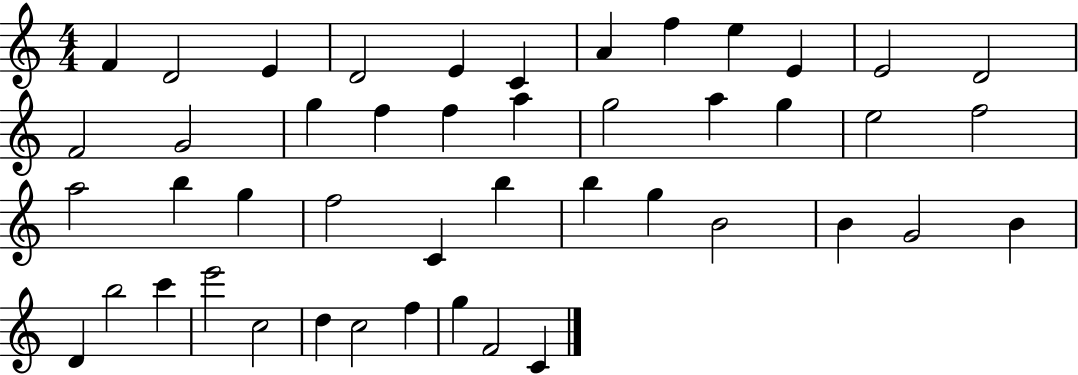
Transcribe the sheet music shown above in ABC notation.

X:1
T:
M:4/4
L:1/8
K:C
F2 D4 E2 | D4 E2 C2 | A2 f2 e2 E2 | E4 D4 |
F4 G4 | g2 f2 f2 a2 | g4 a2 g2 | e4 f4 |
a4 b2 g2 | f4 C2 b2 | b2 g2 B4 | B2 G4 B2 |
D2 b4 c'2 | e'4 c4 | d2 c4 f2 | g2 F4 C2 |]